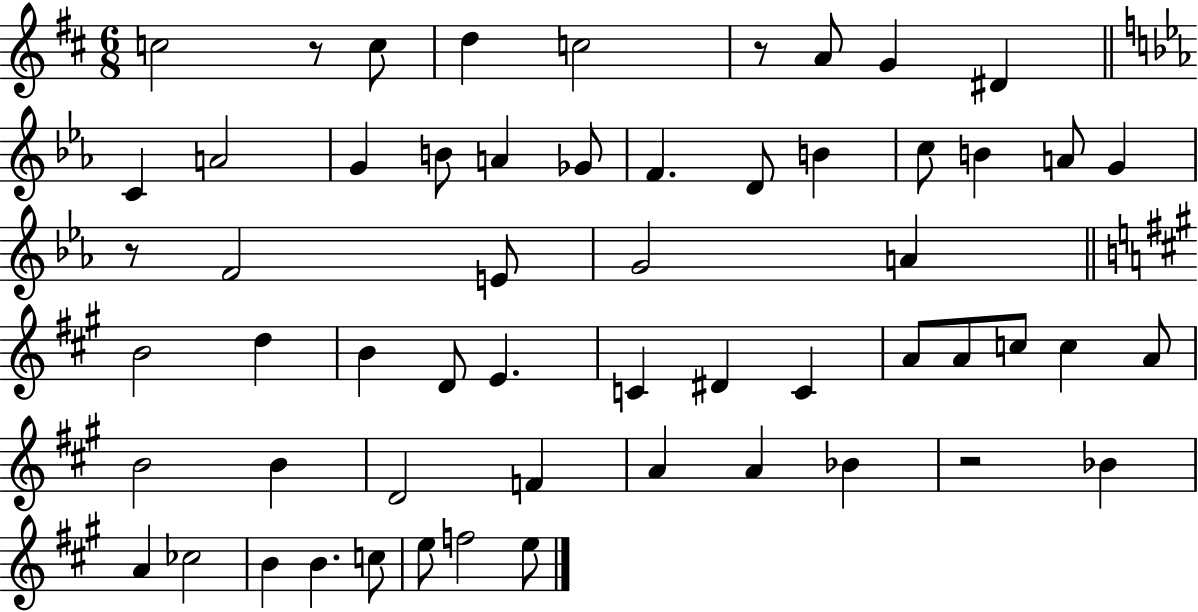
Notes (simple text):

C5/h R/e C5/e D5/q C5/h R/e A4/e G4/q D#4/q C4/q A4/h G4/q B4/e A4/q Gb4/e F4/q. D4/e B4/q C5/e B4/q A4/e G4/q R/e F4/h E4/e G4/h A4/q B4/h D5/q B4/q D4/e E4/q. C4/q D#4/q C4/q A4/e A4/e C5/e C5/q A4/e B4/h B4/q D4/h F4/q A4/q A4/q Bb4/q R/h Bb4/q A4/q Cb5/h B4/q B4/q. C5/e E5/e F5/h E5/e